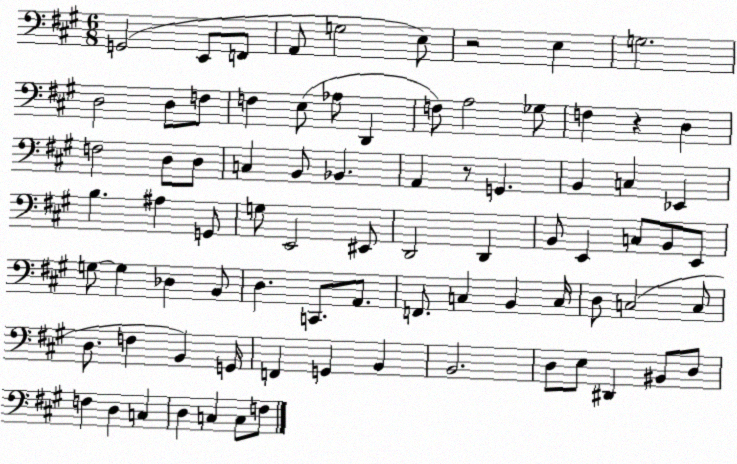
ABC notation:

X:1
T:
M:6/8
L:1/8
K:A clef=bass
(=G,,4 E,, =F,, | A,, =G,4 E,) | z4 E,2 | =G,6 |
D,4 D, =F, | =F,2 (E, _A, D,,2 | =F,) A,4 _G, | =F,2 z2 D,2 |
=F,4 D, D, | =C,2 B,, _B,,3 | A,,2 z =G,,3 | B,,2 =C,2 _E,,2 |
B,3 ^A,2 =G,, | =G, E,,4 ^E,, | D,,4 D,,2 | B,, E,,2 =C, B,, E,, |
=G,- =G,2 _D,2 B,, | D,3 =C,,3/2 A,,3/2 | =F,,3/2 =C,2 B,,2 =C,/2 | D, (=C,4 =C, |
D,3/2 =F,2 B,,2) =G,,/2 | =F,,2 =G,,2 B,,2 | B,,6 | D, E, ^D,,2 ^B,, =D, |
=F,2 D,2 =C,2 | D,2 =C,2 =C, =F, |]